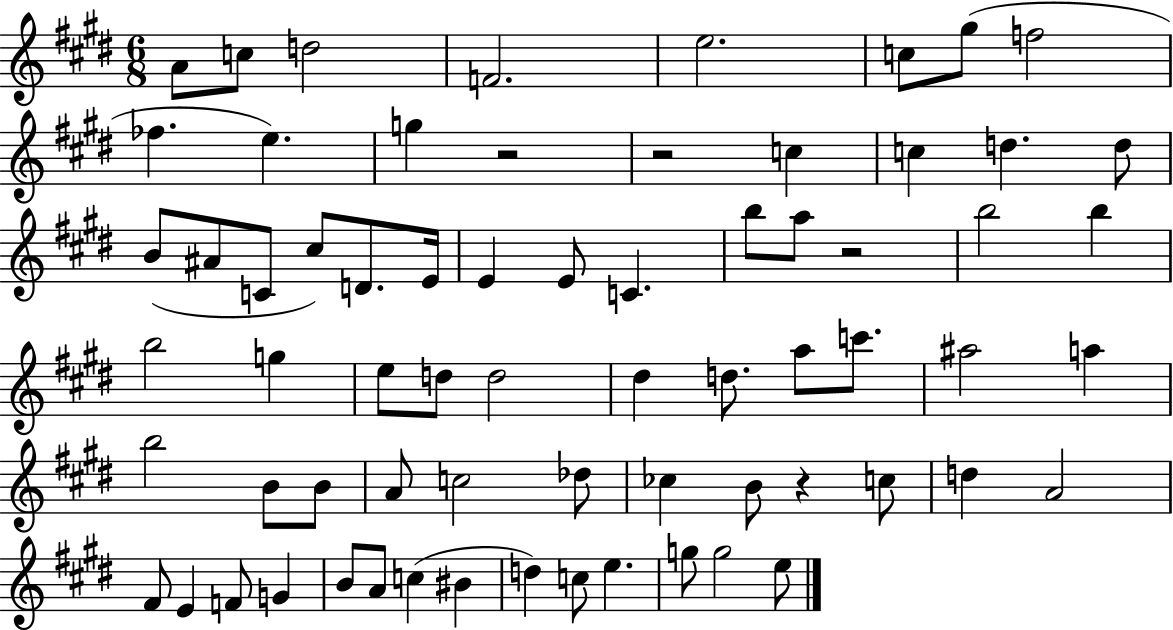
{
  \clef treble
  \numericTimeSignature
  \time 6/8
  \key e \major
  a'8 c''8 d''2 | f'2. | e''2. | c''8 gis''8( f''2 | \break fes''4. e''4.) | g''4 r2 | r2 c''4 | c''4 d''4. d''8 | \break b'8( ais'8 c'8 cis''8) d'8. e'16 | e'4 e'8 c'4. | b''8 a''8 r2 | b''2 b''4 | \break b''2 g''4 | e''8 d''8 d''2 | dis''4 d''8. a''8 c'''8. | ais''2 a''4 | \break b''2 b'8 b'8 | a'8 c''2 des''8 | ces''4 b'8 r4 c''8 | d''4 a'2 | \break fis'8 e'4 f'8 g'4 | b'8 a'8 c''4( bis'4 | d''4) c''8 e''4. | g''8 g''2 e''8 | \break \bar "|."
}